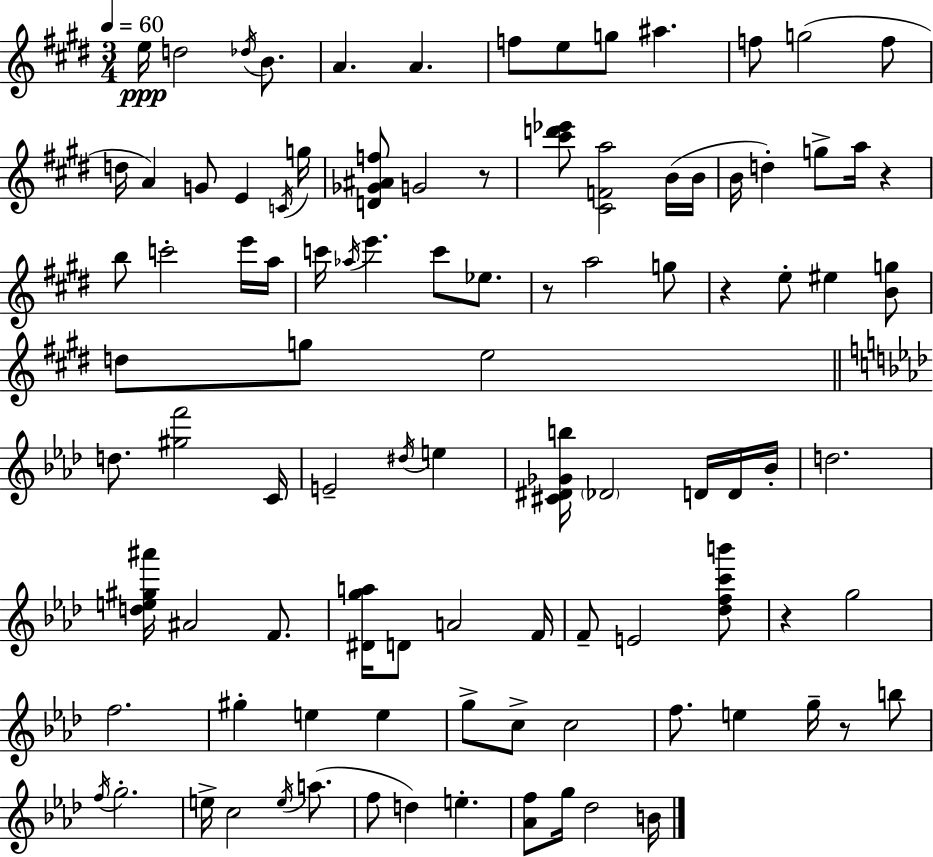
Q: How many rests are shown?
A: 6